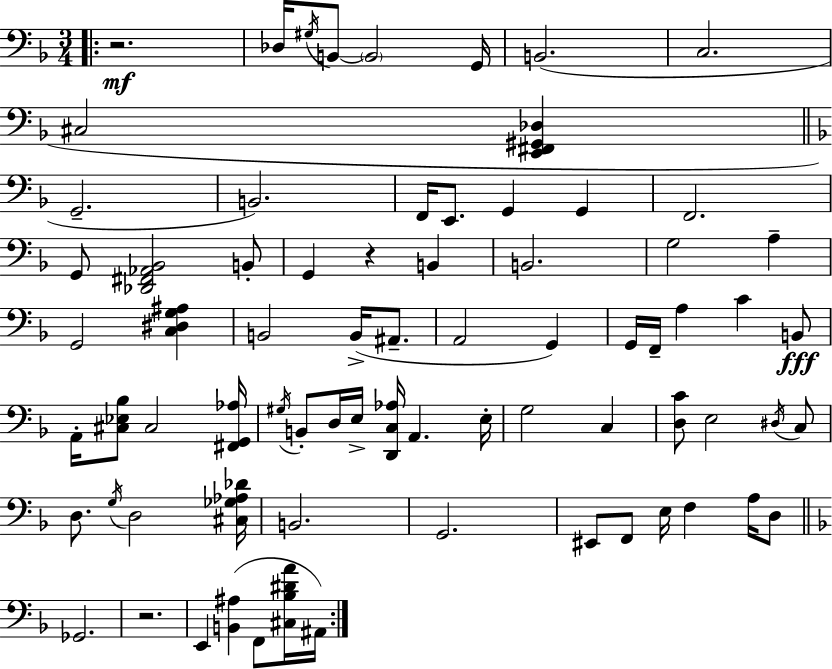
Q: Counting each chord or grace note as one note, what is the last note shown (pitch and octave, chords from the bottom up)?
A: A#2